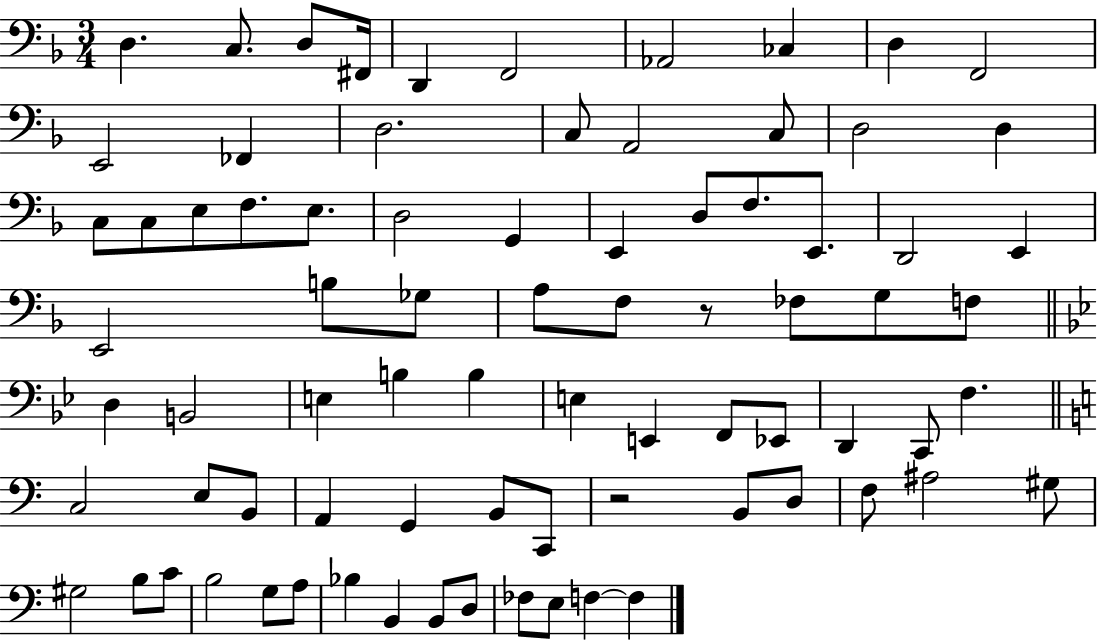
D3/q. C3/e. D3/e F#2/s D2/q F2/h Ab2/h Cb3/q D3/q F2/h E2/h Fb2/q D3/h. C3/e A2/h C3/e D3/h D3/q C3/e C3/e E3/e F3/e. E3/e. D3/h G2/q E2/q D3/e F3/e. E2/e. D2/h E2/q E2/h B3/e Gb3/e A3/e F3/e R/e Fb3/e G3/e F3/e D3/q B2/h E3/q B3/q B3/q E3/q E2/q F2/e Eb2/e D2/q C2/e F3/q. C3/h E3/e B2/e A2/q G2/q B2/e C2/e R/h B2/e D3/e F3/e A#3/h G#3/e G#3/h B3/e C4/e B3/h G3/e A3/e Bb3/q B2/q B2/e D3/e Fb3/e E3/e F3/q F3/q